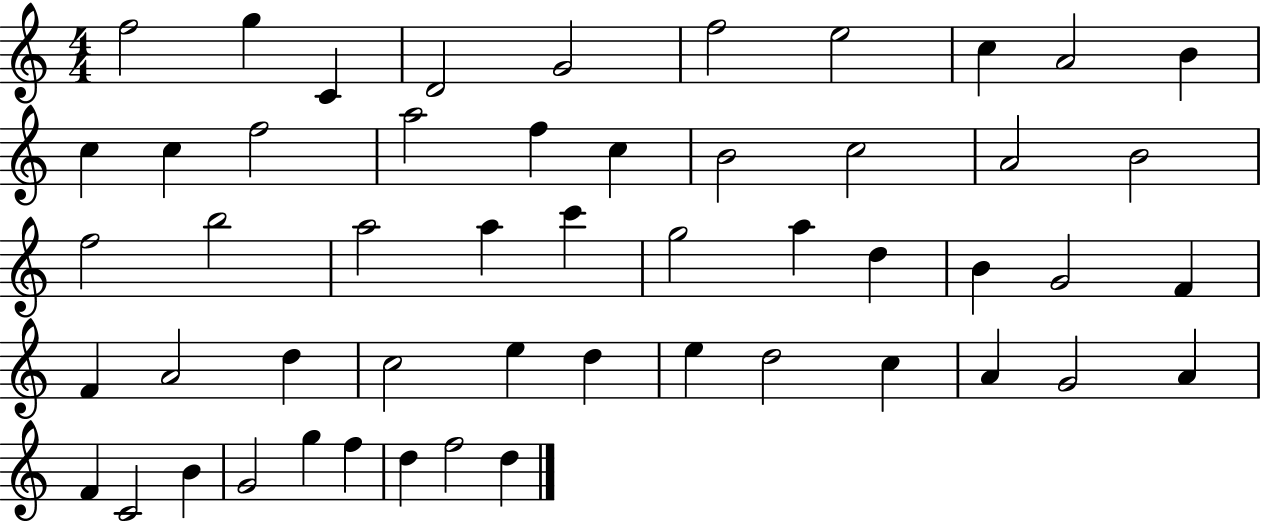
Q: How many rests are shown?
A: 0